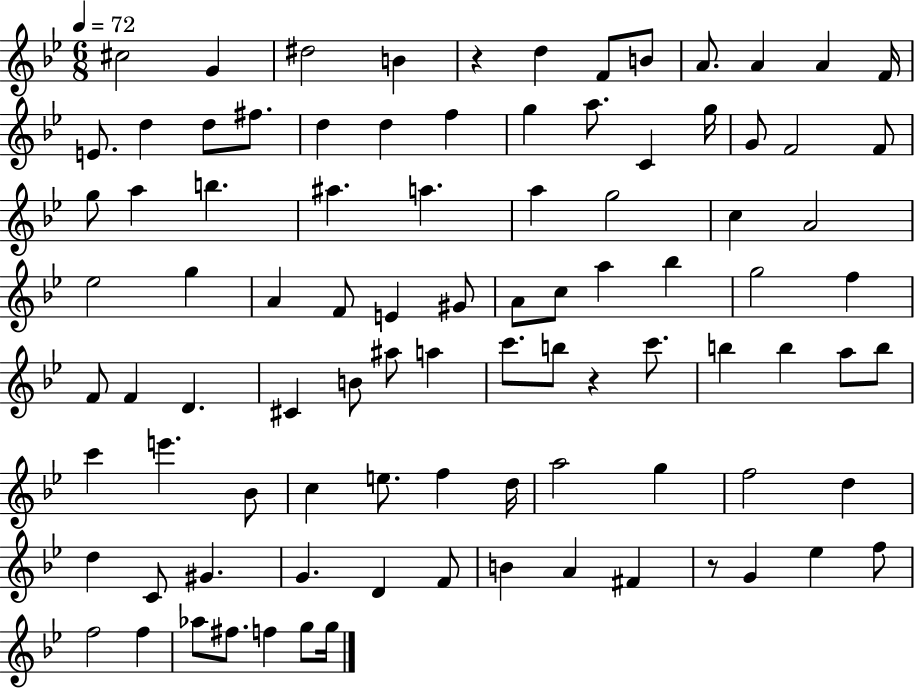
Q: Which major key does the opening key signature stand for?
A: Bb major